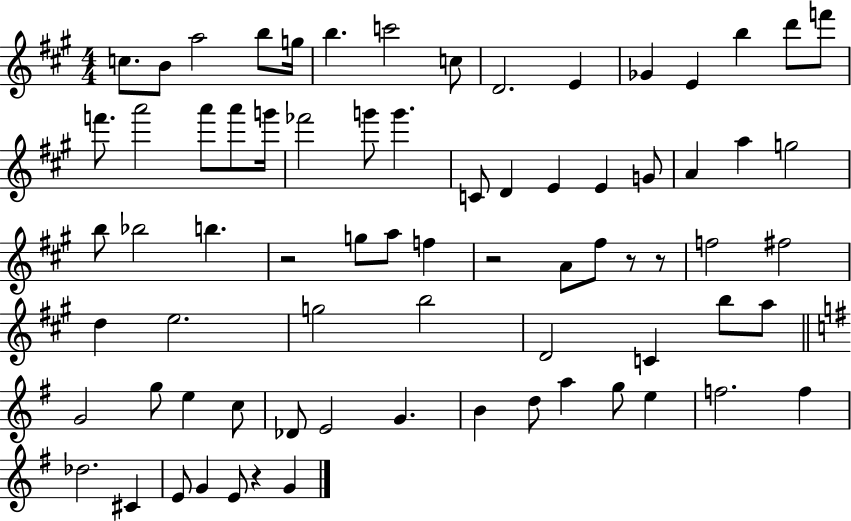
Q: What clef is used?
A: treble